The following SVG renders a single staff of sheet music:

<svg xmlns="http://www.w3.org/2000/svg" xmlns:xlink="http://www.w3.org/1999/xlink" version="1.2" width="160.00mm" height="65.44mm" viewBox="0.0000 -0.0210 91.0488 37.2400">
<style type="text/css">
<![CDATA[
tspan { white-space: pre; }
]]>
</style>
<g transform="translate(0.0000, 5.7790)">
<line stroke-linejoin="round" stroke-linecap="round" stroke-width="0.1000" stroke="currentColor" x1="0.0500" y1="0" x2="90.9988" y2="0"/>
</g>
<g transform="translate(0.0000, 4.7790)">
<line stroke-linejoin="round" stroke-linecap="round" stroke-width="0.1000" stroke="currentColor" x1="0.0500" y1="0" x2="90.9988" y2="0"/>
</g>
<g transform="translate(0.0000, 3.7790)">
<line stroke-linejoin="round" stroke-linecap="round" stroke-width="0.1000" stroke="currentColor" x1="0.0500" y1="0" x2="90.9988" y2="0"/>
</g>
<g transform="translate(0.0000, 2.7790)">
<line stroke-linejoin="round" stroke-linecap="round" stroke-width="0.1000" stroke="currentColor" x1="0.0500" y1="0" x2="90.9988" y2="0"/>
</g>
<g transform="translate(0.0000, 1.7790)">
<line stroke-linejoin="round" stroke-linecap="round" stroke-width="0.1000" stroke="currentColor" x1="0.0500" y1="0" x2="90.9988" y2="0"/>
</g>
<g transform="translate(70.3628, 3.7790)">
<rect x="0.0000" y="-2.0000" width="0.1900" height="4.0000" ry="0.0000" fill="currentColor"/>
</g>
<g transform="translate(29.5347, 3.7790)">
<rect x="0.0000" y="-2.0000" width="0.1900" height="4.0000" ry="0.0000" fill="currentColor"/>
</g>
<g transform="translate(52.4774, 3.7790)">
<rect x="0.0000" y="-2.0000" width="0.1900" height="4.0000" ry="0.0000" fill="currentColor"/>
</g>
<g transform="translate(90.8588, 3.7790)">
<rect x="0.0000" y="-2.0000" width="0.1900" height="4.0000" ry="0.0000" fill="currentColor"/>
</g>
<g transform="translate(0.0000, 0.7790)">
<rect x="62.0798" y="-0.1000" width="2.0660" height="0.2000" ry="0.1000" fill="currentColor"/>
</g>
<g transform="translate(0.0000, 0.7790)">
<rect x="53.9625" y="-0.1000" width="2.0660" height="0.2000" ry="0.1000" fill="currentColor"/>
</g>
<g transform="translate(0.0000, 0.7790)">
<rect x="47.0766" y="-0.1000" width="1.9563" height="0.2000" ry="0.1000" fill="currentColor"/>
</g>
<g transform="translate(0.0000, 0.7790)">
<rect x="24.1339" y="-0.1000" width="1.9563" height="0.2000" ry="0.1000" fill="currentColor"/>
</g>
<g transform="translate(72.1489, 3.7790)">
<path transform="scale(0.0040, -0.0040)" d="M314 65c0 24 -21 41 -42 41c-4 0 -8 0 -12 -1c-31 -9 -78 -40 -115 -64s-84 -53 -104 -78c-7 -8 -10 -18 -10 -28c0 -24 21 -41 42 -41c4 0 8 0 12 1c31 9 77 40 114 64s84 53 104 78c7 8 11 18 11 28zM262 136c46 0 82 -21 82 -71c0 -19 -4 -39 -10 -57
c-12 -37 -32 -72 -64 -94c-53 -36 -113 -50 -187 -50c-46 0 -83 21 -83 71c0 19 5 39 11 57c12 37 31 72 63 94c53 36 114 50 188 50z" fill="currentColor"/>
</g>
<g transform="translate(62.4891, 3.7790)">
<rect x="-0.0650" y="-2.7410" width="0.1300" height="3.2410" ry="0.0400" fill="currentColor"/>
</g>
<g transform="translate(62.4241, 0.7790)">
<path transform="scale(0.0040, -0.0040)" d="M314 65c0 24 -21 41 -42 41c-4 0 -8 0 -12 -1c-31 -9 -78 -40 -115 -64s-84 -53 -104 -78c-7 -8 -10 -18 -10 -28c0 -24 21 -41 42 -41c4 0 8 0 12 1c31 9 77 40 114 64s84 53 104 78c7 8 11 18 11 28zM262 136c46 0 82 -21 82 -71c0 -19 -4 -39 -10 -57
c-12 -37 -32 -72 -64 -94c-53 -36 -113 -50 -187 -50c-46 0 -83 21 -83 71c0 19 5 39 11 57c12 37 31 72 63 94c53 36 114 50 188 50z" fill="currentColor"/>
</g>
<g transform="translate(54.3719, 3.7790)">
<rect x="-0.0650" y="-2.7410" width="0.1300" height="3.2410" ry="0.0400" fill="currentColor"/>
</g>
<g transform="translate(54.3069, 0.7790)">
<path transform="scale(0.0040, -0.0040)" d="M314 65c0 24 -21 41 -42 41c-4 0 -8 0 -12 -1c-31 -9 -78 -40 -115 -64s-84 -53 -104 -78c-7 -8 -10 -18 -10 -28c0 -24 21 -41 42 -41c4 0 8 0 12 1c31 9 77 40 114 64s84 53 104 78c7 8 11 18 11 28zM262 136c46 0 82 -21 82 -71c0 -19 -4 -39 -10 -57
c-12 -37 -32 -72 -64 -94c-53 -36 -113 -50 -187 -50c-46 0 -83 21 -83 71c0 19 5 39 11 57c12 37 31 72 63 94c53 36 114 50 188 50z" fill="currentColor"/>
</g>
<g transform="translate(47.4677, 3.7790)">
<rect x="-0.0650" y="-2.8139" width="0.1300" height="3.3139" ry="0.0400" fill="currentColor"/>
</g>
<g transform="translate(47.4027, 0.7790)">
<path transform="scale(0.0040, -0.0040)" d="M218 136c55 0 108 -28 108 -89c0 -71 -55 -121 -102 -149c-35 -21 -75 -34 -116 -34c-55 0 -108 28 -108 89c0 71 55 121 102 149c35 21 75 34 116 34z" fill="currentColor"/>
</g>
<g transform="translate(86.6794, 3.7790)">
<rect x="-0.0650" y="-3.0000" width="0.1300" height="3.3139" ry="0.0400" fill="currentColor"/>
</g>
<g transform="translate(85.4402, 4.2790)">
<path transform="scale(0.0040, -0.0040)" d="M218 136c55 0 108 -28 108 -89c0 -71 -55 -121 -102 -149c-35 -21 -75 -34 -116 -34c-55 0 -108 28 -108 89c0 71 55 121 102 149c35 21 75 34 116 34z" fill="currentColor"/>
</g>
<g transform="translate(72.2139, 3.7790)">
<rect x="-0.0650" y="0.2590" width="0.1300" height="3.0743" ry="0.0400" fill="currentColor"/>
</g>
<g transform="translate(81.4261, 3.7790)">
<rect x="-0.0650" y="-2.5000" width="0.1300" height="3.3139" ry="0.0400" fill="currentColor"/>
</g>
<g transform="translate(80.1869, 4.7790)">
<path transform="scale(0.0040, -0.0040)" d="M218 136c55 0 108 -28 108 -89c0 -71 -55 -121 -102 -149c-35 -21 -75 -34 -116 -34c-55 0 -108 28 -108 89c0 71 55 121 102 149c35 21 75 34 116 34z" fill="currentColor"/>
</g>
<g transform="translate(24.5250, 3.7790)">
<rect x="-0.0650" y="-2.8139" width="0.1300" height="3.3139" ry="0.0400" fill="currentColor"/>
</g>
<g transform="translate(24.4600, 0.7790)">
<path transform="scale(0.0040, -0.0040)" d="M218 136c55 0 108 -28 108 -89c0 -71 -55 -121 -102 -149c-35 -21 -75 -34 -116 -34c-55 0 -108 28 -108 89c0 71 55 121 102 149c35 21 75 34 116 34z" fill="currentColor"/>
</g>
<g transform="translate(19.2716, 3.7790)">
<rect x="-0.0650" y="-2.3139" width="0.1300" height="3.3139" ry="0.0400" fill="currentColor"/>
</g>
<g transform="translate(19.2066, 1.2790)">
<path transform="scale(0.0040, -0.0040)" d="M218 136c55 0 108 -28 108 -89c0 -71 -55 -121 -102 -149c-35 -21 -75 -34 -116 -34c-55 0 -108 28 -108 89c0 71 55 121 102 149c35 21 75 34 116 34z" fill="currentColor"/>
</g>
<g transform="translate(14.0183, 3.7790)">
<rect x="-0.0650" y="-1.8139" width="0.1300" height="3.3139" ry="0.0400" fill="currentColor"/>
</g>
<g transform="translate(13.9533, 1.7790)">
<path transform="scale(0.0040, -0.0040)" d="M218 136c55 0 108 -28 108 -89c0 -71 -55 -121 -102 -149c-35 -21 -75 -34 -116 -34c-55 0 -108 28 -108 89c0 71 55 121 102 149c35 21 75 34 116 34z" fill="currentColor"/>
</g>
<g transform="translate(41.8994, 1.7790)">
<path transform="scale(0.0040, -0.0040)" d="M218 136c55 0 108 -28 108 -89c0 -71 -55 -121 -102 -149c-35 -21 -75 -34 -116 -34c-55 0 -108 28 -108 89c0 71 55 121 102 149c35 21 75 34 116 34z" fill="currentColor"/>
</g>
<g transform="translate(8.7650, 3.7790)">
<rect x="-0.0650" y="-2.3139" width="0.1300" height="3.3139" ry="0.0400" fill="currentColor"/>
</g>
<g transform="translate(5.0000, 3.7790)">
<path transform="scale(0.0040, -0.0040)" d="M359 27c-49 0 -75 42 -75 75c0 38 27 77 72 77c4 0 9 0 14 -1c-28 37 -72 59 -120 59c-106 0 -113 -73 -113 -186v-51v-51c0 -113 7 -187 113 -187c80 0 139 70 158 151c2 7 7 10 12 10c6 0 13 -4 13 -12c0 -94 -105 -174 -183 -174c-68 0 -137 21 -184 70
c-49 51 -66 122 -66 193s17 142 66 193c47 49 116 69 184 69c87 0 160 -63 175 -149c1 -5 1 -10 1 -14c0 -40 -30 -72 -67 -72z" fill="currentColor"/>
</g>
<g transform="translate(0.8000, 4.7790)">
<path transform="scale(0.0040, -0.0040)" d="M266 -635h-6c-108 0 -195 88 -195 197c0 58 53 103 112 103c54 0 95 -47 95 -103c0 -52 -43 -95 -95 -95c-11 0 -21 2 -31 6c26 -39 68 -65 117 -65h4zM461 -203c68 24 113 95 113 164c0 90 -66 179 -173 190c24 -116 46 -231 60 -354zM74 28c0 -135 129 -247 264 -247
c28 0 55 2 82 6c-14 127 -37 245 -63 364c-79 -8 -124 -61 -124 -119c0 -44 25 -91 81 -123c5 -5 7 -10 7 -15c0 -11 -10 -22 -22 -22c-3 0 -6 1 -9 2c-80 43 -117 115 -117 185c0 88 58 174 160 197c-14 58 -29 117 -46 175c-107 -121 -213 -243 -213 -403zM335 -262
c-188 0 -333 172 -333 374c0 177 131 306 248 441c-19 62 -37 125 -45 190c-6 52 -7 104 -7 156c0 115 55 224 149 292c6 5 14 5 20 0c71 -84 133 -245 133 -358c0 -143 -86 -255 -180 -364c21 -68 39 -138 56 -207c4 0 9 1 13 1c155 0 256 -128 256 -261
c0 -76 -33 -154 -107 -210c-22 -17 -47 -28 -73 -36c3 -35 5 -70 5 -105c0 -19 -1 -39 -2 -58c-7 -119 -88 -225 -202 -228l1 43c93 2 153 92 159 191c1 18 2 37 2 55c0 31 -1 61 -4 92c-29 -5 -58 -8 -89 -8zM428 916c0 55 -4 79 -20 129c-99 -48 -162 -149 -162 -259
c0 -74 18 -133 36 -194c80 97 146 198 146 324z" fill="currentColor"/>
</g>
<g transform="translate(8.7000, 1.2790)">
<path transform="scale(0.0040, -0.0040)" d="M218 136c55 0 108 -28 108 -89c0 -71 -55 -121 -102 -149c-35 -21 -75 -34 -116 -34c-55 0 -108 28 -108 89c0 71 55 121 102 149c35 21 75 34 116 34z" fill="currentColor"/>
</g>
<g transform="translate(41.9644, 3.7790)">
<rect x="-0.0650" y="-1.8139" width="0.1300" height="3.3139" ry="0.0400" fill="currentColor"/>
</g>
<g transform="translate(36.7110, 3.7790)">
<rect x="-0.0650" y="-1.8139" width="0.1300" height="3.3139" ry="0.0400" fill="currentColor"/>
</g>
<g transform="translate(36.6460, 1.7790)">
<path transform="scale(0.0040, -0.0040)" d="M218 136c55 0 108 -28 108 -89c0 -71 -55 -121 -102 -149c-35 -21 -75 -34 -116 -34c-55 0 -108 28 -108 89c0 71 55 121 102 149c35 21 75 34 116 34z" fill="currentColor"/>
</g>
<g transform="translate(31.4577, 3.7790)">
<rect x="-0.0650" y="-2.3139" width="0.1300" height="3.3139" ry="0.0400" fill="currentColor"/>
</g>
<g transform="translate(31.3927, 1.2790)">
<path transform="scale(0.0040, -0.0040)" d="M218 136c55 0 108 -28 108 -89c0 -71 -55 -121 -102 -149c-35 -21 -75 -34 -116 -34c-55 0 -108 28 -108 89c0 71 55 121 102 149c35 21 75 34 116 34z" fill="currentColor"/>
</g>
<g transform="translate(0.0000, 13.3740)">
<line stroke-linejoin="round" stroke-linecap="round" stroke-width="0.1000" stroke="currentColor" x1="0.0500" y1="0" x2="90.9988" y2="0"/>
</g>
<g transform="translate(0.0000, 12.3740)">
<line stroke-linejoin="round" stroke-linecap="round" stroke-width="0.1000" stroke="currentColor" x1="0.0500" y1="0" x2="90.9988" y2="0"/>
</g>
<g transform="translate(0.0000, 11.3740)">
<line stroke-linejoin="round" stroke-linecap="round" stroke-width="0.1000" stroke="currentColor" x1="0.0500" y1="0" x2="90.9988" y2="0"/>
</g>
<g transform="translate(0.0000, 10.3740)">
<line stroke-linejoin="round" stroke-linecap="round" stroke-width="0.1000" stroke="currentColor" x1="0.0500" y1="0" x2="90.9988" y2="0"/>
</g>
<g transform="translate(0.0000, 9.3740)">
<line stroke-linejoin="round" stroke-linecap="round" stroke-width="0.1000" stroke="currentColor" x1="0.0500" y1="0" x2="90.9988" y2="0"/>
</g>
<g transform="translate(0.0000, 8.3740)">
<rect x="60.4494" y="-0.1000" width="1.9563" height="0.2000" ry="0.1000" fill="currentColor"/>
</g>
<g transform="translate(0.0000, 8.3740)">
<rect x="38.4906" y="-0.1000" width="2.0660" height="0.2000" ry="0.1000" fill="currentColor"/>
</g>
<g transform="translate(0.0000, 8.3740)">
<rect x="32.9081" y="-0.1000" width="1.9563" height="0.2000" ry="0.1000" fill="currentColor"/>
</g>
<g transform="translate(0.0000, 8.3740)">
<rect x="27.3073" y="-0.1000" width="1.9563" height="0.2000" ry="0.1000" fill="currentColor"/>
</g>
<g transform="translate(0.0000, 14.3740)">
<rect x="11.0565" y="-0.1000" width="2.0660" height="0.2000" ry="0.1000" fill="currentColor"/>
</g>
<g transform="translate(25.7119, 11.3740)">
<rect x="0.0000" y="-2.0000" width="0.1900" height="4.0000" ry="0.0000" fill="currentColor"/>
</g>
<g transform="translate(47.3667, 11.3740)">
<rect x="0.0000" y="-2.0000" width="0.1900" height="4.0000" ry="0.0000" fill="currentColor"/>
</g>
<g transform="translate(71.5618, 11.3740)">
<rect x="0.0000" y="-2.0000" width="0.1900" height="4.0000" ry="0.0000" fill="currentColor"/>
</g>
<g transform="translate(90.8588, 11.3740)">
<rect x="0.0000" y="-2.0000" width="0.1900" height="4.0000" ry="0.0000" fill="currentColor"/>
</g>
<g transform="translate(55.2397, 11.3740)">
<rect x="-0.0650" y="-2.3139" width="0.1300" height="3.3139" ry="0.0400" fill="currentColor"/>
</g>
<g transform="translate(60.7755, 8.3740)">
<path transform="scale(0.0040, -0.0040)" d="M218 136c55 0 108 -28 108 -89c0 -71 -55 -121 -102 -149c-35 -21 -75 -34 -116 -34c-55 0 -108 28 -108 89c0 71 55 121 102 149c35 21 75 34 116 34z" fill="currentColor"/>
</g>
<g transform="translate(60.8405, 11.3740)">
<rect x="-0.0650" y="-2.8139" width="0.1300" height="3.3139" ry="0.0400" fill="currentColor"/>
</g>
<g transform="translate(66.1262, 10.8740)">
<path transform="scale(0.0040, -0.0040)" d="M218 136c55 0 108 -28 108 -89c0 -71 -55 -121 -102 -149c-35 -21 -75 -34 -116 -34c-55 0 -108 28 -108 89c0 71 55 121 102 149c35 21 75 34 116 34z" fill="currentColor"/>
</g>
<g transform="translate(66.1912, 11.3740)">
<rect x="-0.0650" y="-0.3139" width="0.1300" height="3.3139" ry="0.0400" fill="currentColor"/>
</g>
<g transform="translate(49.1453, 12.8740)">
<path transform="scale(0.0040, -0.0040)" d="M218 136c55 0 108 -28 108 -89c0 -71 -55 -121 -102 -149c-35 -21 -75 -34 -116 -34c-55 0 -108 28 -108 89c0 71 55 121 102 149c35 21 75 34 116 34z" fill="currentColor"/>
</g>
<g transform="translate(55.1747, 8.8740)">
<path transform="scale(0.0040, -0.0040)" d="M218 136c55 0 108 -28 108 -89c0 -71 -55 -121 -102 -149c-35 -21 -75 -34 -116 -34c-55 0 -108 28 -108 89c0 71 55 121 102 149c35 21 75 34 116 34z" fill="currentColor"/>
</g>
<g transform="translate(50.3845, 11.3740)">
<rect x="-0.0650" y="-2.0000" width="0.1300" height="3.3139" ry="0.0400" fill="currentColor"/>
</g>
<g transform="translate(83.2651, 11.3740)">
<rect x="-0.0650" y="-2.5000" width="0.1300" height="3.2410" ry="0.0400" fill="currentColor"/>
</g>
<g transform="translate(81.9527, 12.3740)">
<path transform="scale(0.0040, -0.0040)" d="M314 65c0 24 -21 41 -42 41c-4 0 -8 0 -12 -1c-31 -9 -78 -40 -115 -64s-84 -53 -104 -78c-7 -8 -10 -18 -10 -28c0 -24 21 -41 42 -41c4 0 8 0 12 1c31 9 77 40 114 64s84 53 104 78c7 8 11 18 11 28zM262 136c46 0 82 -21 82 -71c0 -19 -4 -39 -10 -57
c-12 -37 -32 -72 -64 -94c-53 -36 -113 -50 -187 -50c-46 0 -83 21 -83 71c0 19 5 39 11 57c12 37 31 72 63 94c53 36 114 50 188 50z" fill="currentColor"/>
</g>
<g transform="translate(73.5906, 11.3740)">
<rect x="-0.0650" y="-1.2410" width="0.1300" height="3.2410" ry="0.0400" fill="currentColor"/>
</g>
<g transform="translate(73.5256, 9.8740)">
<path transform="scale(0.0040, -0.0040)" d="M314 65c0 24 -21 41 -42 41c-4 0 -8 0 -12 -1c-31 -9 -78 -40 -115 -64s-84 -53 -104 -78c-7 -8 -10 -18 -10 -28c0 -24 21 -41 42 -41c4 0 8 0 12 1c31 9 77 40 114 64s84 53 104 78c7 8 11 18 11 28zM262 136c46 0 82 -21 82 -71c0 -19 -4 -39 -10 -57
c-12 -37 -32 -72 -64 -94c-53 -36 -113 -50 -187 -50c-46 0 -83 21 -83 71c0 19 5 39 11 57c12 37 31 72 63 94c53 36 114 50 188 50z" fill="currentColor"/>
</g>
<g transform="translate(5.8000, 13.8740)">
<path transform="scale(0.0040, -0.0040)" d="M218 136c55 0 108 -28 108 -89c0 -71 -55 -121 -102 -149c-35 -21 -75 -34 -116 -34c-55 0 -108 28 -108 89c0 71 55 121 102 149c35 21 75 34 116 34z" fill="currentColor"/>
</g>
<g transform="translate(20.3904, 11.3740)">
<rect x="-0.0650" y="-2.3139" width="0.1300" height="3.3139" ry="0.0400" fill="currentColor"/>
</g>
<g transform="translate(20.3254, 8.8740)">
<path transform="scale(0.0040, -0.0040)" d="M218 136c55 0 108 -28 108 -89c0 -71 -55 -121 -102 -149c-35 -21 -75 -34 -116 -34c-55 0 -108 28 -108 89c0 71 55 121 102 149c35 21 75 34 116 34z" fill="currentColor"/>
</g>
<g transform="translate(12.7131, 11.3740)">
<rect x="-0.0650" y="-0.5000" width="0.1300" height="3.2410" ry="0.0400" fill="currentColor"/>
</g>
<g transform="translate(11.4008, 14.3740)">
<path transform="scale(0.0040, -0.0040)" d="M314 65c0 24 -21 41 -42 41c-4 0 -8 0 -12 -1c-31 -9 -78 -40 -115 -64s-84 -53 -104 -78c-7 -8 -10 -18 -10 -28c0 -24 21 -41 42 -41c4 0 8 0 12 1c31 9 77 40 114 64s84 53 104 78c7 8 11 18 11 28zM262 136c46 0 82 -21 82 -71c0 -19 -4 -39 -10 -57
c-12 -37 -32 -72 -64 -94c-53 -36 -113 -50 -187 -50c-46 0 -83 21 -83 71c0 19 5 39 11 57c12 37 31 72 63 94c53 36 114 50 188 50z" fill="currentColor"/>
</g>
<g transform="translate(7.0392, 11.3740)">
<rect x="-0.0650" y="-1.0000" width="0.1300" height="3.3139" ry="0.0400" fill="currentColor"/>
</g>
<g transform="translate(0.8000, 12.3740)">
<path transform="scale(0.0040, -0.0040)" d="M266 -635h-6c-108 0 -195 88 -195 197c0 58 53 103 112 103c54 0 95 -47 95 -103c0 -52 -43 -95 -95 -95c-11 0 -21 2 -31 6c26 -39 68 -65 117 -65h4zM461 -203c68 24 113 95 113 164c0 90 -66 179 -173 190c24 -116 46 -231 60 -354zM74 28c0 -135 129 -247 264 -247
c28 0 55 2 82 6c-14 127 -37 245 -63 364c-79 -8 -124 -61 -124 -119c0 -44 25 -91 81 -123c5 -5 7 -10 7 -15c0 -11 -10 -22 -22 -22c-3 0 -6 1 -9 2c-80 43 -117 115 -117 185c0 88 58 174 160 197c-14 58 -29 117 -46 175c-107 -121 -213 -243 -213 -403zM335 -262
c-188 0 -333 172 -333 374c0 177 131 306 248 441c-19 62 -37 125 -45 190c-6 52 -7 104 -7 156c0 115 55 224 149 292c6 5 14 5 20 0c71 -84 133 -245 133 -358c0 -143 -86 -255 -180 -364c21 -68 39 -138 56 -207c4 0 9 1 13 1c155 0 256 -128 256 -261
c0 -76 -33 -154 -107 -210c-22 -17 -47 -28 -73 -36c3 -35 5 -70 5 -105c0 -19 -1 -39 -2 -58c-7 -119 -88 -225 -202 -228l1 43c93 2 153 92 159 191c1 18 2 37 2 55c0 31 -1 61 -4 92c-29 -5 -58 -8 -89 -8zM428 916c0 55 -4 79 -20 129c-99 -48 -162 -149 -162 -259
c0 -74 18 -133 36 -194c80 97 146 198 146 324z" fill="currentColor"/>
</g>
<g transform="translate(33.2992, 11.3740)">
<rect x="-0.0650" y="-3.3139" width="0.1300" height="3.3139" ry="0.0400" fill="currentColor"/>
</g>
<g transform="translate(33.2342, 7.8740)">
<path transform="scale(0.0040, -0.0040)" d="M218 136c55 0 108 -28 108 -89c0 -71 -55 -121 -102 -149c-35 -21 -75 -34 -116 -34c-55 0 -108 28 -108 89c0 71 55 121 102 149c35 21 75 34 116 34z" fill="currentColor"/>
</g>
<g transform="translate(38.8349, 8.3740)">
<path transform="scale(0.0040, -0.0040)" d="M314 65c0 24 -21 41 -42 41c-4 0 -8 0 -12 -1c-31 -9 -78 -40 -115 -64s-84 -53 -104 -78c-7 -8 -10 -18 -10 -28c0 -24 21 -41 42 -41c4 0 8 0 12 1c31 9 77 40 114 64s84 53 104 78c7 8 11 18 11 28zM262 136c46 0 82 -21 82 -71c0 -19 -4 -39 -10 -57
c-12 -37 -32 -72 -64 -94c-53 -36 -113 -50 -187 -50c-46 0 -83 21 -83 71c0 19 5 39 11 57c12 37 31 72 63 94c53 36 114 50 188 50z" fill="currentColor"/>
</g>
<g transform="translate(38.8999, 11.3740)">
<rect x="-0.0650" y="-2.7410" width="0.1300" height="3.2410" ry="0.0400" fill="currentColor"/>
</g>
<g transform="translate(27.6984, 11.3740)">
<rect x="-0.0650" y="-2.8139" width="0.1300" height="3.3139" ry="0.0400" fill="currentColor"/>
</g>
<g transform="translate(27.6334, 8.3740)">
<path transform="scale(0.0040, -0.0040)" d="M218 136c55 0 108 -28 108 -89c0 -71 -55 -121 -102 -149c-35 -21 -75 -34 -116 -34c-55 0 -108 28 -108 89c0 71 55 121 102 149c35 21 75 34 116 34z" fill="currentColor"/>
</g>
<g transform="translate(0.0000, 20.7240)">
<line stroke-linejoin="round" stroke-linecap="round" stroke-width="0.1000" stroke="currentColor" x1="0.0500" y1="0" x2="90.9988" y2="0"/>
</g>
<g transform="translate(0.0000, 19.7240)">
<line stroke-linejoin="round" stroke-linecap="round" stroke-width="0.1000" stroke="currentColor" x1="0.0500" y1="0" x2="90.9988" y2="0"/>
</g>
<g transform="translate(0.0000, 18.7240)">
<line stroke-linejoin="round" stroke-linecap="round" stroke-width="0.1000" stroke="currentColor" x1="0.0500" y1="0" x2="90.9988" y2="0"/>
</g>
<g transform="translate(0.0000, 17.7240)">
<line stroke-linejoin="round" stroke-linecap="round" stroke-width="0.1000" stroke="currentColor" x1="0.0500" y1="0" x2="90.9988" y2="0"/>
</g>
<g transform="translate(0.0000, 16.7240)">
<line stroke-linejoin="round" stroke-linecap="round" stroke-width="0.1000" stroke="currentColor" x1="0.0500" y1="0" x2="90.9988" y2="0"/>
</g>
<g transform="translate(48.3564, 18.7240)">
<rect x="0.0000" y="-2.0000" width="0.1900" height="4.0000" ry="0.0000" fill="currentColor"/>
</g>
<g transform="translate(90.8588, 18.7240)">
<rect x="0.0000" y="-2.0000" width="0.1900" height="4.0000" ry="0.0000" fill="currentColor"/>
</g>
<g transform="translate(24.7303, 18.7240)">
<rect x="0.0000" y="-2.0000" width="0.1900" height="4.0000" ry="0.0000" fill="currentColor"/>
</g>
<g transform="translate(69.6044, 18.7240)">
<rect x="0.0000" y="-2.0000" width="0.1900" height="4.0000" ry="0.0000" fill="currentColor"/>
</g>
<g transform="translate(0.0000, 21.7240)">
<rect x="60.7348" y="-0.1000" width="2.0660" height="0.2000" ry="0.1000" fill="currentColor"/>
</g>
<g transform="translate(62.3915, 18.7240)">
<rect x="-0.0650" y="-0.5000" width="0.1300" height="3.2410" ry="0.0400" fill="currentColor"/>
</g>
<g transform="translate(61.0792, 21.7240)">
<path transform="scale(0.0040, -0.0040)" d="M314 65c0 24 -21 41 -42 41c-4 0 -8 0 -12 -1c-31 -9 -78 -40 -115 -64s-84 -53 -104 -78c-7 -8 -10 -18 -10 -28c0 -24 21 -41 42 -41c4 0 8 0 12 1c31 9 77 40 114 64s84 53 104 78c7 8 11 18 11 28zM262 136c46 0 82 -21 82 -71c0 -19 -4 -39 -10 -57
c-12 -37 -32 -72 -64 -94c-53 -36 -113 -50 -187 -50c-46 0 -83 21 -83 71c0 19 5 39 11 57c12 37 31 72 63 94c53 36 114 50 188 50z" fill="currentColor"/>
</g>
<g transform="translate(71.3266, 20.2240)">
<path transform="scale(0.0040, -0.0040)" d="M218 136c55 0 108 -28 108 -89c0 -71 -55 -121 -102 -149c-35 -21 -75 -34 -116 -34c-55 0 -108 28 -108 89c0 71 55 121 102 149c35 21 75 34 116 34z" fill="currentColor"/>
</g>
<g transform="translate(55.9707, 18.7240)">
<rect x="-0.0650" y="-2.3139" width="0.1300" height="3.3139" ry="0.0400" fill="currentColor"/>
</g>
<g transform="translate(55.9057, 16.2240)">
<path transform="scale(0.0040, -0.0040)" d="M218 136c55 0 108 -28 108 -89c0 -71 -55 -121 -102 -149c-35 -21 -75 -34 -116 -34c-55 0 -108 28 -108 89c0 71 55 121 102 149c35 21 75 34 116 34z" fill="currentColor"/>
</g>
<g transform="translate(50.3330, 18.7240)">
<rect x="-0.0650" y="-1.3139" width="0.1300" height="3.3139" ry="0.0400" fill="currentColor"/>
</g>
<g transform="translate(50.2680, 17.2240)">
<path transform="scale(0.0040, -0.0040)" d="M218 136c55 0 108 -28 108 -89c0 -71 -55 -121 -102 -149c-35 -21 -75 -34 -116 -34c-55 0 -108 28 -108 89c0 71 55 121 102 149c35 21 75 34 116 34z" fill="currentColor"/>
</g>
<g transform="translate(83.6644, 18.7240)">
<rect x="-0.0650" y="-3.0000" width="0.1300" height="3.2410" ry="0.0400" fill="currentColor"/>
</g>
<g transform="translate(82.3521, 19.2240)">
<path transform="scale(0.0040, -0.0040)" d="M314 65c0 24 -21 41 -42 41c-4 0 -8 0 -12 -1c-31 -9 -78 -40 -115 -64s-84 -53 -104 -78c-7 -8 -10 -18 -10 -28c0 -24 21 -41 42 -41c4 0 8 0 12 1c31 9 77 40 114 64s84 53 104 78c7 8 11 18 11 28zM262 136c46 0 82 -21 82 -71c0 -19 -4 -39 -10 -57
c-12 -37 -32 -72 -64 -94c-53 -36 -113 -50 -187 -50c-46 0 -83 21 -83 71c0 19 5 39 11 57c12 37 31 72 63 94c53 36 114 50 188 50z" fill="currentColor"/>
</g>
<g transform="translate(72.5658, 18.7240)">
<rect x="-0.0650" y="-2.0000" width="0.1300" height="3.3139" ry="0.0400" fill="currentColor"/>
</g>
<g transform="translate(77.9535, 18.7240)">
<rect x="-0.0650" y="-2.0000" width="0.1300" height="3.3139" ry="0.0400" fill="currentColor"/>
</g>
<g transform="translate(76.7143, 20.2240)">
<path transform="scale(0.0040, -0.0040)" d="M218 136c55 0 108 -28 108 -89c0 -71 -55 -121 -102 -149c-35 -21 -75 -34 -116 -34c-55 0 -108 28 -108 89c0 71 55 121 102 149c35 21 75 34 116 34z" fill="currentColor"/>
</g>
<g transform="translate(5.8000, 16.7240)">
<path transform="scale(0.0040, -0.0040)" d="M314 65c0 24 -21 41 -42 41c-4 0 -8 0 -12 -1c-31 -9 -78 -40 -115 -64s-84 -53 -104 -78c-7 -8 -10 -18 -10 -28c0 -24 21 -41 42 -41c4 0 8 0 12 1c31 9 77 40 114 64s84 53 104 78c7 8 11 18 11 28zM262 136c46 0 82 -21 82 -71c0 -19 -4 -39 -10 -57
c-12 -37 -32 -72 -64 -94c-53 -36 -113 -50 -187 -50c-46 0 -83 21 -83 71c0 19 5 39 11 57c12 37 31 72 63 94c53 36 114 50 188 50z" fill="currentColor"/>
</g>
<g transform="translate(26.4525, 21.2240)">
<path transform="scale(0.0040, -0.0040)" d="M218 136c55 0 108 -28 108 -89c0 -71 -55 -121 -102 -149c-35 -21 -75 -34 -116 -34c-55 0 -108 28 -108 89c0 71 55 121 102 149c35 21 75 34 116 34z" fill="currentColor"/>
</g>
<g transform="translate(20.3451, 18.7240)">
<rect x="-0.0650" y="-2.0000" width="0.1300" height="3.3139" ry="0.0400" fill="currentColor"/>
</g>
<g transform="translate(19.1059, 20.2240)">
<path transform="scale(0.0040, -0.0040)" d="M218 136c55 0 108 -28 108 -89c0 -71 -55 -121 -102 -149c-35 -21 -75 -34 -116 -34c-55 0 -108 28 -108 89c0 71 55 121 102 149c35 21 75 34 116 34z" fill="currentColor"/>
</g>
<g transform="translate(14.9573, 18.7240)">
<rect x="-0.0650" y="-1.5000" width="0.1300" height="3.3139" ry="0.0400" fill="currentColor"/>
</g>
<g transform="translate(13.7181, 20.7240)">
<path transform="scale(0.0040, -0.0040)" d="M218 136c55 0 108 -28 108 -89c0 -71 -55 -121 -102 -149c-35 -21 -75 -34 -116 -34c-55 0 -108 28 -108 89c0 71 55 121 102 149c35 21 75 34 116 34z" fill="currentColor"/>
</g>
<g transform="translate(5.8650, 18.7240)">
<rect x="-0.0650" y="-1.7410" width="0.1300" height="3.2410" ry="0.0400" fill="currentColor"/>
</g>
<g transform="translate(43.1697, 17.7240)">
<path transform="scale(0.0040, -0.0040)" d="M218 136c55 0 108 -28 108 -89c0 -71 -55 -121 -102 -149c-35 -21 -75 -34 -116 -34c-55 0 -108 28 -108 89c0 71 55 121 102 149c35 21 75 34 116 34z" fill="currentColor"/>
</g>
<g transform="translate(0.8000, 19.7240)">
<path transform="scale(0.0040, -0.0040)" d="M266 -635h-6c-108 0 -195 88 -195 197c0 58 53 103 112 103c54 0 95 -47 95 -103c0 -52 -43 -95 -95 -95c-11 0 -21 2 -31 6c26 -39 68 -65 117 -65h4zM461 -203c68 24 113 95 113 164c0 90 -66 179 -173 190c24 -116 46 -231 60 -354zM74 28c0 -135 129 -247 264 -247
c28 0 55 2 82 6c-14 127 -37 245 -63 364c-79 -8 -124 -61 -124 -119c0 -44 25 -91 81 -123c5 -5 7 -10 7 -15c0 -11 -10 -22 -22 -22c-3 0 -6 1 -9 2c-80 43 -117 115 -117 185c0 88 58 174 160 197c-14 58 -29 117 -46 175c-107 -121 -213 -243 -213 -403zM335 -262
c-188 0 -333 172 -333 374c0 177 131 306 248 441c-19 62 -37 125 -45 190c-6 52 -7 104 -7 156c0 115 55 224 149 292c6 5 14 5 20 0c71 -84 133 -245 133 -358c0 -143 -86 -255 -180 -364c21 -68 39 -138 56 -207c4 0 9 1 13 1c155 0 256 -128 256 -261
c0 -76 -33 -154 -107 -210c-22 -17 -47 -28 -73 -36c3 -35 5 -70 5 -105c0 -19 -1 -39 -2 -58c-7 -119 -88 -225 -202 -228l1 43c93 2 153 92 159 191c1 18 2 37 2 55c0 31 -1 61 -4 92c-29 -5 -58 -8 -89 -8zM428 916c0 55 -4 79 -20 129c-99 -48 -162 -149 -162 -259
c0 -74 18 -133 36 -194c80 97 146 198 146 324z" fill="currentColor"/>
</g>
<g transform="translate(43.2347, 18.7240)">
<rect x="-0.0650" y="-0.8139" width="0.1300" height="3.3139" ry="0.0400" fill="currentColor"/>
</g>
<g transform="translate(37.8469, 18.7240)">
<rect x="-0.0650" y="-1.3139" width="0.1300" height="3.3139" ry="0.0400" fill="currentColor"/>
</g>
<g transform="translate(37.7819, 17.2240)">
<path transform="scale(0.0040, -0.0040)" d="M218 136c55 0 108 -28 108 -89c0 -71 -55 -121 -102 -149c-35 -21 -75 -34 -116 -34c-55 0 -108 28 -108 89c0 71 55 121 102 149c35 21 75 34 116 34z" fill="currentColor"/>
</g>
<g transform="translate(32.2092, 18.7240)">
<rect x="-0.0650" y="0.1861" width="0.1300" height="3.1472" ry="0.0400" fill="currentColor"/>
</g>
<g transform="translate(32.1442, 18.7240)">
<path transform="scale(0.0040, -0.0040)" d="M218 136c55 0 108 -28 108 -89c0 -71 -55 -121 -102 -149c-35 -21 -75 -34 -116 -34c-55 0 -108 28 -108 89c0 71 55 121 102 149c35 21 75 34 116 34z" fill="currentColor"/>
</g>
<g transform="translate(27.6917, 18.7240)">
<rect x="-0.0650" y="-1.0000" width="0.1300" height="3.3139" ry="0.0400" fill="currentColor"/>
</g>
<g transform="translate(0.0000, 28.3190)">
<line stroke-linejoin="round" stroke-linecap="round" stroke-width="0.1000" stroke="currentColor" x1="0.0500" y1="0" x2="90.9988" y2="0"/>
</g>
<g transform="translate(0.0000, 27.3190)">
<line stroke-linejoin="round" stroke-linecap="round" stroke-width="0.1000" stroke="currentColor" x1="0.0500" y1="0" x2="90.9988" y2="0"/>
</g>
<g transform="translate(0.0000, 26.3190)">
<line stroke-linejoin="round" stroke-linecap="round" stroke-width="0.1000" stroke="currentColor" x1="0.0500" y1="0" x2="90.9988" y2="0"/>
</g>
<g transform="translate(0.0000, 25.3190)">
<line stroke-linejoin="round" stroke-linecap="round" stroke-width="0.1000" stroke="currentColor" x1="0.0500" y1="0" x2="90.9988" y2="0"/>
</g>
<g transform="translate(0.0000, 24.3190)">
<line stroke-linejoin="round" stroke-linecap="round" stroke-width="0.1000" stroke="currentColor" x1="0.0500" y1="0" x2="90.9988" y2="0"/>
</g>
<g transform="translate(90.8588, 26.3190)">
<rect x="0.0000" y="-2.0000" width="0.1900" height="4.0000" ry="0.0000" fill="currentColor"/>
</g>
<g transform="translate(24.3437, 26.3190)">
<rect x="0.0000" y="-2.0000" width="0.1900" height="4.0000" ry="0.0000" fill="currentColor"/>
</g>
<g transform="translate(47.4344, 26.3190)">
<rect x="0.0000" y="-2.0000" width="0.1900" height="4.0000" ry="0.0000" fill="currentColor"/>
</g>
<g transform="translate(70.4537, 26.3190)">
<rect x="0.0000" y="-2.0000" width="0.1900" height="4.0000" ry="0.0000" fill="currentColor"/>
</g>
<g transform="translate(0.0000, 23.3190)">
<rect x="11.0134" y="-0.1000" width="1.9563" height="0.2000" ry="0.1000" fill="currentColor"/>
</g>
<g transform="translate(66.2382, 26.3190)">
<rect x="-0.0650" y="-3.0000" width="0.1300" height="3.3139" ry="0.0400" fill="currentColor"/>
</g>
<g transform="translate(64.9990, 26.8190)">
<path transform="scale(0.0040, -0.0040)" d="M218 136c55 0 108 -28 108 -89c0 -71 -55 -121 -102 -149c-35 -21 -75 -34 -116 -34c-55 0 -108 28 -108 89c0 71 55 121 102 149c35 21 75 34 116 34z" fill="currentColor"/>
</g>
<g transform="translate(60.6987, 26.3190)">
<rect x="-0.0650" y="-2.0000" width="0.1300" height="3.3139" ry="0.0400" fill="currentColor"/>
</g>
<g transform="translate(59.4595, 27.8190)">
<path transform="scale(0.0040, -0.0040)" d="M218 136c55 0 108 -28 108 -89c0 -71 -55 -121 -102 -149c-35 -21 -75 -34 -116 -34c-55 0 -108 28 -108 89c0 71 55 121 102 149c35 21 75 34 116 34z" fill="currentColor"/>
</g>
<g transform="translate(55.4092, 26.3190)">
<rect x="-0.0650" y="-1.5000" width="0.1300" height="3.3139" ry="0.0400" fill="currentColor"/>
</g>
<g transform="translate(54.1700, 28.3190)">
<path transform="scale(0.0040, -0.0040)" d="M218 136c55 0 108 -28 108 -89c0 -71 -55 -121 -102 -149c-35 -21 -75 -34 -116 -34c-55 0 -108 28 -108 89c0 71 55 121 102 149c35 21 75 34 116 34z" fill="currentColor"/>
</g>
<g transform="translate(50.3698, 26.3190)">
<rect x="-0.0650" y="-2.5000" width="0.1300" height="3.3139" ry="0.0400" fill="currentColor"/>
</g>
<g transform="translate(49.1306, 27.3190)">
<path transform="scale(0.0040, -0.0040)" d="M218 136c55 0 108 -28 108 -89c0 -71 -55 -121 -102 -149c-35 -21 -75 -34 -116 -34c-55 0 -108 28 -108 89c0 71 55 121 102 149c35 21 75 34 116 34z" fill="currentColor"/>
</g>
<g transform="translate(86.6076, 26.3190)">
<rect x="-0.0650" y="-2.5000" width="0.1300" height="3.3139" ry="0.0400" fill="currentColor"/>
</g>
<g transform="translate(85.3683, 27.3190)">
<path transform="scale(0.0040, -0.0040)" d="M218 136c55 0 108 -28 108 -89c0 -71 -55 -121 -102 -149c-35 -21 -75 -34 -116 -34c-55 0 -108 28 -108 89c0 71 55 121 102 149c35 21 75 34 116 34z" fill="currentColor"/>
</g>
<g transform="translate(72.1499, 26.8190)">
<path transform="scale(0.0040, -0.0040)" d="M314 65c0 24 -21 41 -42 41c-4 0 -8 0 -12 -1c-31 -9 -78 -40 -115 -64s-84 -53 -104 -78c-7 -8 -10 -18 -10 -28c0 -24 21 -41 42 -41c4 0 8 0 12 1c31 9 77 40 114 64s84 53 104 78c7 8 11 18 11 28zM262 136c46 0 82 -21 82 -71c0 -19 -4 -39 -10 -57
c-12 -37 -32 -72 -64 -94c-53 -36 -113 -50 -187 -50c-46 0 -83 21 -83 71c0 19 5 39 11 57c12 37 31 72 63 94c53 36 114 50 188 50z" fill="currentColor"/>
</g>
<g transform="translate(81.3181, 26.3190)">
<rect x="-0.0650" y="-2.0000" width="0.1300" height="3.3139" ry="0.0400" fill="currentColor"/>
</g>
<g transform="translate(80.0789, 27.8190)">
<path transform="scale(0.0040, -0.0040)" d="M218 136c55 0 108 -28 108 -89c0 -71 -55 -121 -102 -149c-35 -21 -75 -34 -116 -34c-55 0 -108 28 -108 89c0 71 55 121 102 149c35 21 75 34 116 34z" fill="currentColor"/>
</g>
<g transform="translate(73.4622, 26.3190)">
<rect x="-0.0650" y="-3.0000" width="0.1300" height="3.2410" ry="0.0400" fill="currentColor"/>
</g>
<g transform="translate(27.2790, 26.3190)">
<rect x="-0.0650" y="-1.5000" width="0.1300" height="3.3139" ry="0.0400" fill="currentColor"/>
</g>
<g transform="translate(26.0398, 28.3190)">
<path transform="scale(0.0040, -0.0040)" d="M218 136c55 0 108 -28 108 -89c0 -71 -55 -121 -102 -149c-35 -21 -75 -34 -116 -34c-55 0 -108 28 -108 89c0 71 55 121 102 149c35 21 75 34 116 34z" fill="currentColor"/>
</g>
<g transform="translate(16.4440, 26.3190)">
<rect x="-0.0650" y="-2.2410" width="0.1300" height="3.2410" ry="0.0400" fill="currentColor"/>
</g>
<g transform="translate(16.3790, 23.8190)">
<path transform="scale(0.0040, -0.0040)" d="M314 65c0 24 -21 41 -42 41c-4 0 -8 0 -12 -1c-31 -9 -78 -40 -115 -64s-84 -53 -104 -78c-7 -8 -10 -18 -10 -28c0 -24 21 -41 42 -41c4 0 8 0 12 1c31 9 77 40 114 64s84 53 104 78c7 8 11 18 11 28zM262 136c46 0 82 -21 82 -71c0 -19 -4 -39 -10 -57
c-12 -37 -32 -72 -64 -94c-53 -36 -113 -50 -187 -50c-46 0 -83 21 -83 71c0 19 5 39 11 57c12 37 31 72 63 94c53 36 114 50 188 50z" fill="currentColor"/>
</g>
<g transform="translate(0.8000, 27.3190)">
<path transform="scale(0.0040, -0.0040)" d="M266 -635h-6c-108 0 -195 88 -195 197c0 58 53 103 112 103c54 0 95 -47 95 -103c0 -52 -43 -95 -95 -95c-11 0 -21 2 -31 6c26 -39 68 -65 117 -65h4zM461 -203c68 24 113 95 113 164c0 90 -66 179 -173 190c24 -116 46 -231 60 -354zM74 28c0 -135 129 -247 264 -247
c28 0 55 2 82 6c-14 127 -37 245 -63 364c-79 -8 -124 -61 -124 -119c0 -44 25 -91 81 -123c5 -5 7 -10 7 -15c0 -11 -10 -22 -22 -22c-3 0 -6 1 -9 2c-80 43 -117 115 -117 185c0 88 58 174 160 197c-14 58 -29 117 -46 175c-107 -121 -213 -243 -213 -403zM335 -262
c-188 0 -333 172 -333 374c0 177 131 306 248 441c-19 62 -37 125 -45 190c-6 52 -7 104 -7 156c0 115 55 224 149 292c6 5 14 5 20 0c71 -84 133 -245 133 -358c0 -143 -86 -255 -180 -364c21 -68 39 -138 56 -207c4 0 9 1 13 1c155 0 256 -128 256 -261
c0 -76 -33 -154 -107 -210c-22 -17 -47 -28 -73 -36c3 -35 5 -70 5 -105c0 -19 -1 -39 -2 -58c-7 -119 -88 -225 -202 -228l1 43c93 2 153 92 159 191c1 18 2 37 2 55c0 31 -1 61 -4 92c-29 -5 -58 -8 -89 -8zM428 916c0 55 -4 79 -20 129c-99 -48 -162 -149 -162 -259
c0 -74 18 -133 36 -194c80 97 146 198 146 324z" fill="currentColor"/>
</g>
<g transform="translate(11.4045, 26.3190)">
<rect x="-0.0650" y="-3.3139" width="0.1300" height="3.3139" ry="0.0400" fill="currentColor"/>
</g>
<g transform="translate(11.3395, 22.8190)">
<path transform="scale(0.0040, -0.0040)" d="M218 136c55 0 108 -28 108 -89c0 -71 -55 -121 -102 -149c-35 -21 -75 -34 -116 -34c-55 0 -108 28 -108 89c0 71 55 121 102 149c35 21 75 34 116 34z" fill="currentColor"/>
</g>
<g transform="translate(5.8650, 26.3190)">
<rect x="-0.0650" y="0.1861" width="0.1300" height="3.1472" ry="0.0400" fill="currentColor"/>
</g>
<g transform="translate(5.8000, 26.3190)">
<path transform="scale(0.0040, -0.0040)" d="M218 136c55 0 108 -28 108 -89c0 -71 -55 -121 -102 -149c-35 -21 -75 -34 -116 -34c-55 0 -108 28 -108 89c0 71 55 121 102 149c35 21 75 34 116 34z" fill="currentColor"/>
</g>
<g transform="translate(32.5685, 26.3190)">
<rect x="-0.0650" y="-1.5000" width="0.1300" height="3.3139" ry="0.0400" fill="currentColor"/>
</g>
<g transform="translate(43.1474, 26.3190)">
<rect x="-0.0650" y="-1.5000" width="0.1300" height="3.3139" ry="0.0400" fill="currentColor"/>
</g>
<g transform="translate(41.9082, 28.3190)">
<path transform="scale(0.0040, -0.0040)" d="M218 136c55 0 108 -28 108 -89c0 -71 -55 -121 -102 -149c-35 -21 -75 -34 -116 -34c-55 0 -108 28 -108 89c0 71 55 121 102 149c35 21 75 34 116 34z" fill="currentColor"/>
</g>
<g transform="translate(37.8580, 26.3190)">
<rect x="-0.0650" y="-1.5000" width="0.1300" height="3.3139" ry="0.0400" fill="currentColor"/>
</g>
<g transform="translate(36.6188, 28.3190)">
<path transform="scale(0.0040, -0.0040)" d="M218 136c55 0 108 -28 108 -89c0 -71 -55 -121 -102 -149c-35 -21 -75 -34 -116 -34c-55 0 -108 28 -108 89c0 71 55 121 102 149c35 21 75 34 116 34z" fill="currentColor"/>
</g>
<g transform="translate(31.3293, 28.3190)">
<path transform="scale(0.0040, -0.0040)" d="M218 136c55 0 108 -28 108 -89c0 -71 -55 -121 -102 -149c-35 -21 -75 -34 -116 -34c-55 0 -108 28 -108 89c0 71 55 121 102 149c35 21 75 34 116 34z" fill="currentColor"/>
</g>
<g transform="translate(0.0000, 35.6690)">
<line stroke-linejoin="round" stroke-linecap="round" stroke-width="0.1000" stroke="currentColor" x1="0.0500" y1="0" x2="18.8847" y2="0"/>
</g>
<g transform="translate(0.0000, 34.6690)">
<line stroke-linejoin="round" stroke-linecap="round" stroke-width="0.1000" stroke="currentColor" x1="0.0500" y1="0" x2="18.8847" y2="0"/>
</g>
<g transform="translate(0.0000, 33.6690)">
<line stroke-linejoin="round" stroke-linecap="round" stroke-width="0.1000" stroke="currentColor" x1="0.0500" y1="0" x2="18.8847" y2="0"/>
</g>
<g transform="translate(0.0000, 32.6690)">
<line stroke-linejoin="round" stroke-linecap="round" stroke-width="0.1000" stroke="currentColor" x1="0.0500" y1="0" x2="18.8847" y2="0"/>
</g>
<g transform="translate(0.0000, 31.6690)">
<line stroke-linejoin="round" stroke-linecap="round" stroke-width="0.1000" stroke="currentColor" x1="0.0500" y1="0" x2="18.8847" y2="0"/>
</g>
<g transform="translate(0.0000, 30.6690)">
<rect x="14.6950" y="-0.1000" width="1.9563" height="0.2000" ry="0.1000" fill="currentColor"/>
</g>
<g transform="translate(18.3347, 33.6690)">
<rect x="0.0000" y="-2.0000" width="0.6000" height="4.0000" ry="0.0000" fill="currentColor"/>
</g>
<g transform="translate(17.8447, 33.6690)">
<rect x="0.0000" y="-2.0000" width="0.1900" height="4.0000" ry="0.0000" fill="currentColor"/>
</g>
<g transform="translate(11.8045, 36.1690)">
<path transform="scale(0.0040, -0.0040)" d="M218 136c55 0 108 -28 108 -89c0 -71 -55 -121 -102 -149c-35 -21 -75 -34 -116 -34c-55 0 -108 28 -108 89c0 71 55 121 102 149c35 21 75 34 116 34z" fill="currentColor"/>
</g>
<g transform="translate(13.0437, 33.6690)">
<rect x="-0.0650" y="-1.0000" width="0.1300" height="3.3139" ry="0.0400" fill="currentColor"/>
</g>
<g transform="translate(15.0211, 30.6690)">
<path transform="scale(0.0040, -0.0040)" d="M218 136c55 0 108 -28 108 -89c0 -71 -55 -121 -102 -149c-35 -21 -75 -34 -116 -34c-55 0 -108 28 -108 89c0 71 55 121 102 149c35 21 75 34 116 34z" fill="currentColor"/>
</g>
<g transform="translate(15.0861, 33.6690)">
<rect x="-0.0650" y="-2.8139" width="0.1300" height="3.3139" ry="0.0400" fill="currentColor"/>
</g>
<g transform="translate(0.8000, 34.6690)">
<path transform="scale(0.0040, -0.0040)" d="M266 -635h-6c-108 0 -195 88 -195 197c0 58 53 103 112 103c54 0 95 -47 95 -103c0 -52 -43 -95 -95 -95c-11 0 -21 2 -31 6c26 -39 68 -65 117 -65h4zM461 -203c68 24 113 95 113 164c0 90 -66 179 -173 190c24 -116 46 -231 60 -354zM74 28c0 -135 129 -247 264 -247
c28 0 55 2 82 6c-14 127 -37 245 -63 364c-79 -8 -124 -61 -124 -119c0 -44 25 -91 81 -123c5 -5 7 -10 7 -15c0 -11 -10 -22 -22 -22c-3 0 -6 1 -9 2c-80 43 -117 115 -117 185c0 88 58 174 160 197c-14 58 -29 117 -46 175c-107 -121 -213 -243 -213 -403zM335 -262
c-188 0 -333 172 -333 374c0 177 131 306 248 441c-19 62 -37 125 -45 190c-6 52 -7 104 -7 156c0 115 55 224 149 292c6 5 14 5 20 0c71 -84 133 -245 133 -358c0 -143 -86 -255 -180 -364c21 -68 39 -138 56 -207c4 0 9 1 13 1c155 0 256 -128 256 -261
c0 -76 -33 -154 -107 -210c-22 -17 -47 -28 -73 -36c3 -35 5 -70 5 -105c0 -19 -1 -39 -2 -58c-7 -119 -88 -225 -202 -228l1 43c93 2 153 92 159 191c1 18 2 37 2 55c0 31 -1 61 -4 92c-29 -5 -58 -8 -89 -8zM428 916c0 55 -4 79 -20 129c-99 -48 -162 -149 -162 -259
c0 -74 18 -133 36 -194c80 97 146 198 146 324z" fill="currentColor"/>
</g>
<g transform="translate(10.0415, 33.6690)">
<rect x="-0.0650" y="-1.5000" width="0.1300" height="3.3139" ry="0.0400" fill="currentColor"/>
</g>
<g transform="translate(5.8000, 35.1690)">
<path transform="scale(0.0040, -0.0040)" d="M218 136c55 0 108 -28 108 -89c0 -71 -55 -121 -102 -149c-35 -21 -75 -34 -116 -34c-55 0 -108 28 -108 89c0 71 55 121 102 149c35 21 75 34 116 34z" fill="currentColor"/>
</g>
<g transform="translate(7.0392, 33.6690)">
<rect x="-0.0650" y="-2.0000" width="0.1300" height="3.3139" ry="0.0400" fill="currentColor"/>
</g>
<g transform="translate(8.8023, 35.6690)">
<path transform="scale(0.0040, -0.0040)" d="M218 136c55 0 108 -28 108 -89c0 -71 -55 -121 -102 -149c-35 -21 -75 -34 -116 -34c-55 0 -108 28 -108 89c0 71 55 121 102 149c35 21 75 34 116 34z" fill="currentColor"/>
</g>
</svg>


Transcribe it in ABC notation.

X:1
T:
M:C
L:1/8
K:C
g2 f2 g2 a2 | g2 f2 f2 a2 | a4 a4 | B4 G2 A2 |
D2 C4 g2 | a2 b2 a4 | F2 g2 a2 c2 | e4 G4 |
f4 E2 F2 | D2 B2 e2 d2 | e2 g2 C4 | F2 F2 A4 |
B2 b2 g4 | E2 E2 E2 E2 | G2 E2 F2 A2 | A4 F2 G2 |
F2 E2 D2 a2 |]